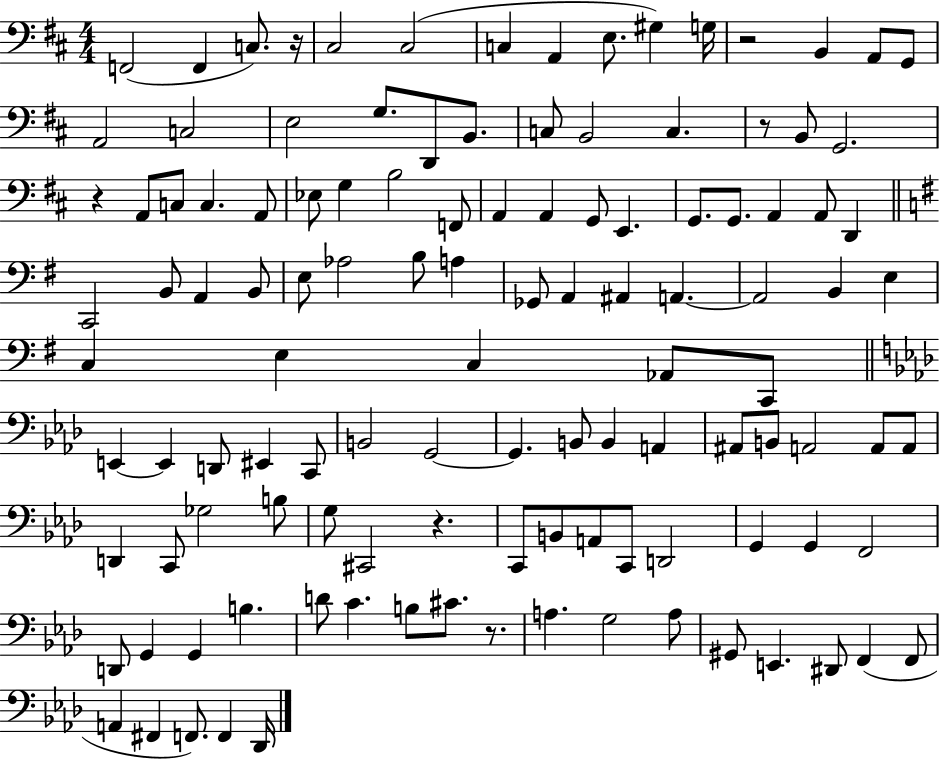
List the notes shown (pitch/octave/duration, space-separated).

F2/h F2/q C3/e. R/s C#3/h C#3/h C3/q A2/q E3/e. G#3/q G3/s R/h B2/q A2/e G2/e A2/h C3/h E3/h G3/e. D2/e B2/e. C3/e B2/h C3/q. R/e B2/e G2/h. R/q A2/e C3/e C3/q. A2/e Eb3/e G3/q B3/h F2/e A2/q A2/q G2/e E2/q. G2/e. G2/e. A2/q A2/e D2/q C2/h B2/e A2/q B2/e E3/e Ab3/h B3/e A3/q Gb2/e A2/q A#2/q A2/q. A2/h B2/q E3/q C3/q E3/q C3/q Ab2/e C2/e E2/q E2/q D2/e E#2/q C2/e B2/h G2/h G2/q. B2/e B2/q A2/q A#2/e B2/e A2/h A2/e A2/e D2/q C2/e Gb3/h B3/e G3/e C#2/h R/q. C2/e B2/e A2/e C2/e D2/h G2/q G2/q F2/h D2/e G2/q G2/q B3/q. D4/e C4/q. B3/e C#4/e. R/e. A3/q. G3/h A3/e G#2/e E2/q. D#2/e F2/q F2/e A2/q F#2/q F2/e. F2/q Db2/s